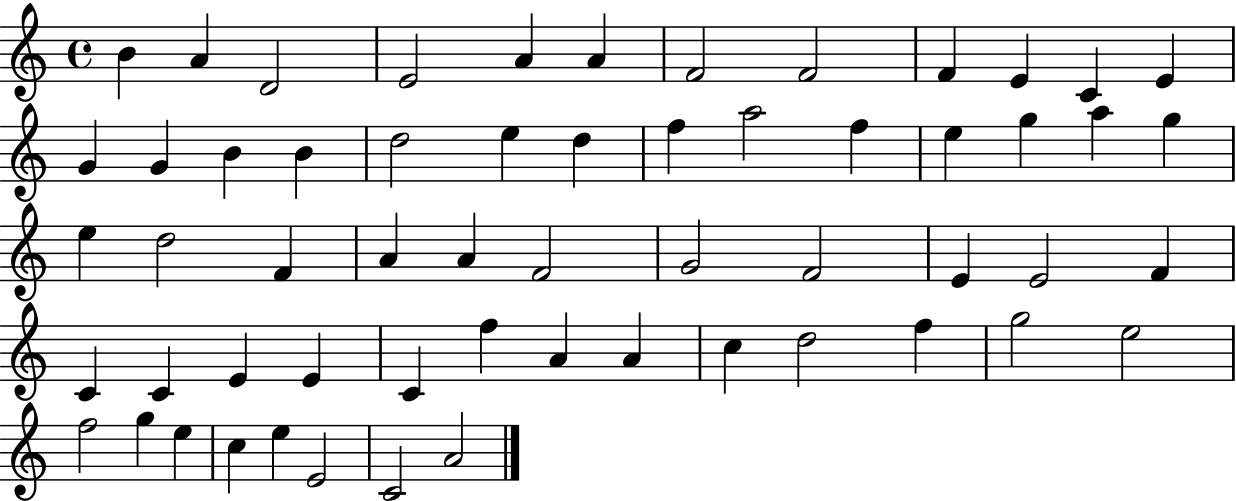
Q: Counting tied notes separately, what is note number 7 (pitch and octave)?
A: F4